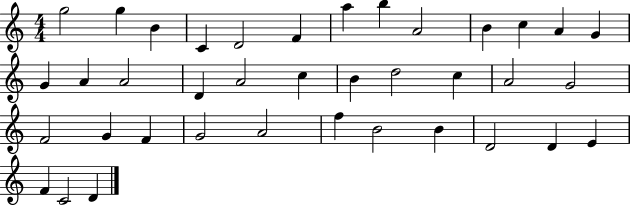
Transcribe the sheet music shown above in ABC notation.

X:1
T:
M:4/4
L:1/8
K:C
g4 g2 B2 | C2 D4 F2 | a2 b2 A4 | B2 c2 A2 G2 |
G2 A2 A4 | D2 A4 c2 | B2 d4 c2 | A4 G4 |
F4 G2 F2 | G4 A4 | f2 B4 B2 | D4 D2 E2 |
F2 C4 D2 |]